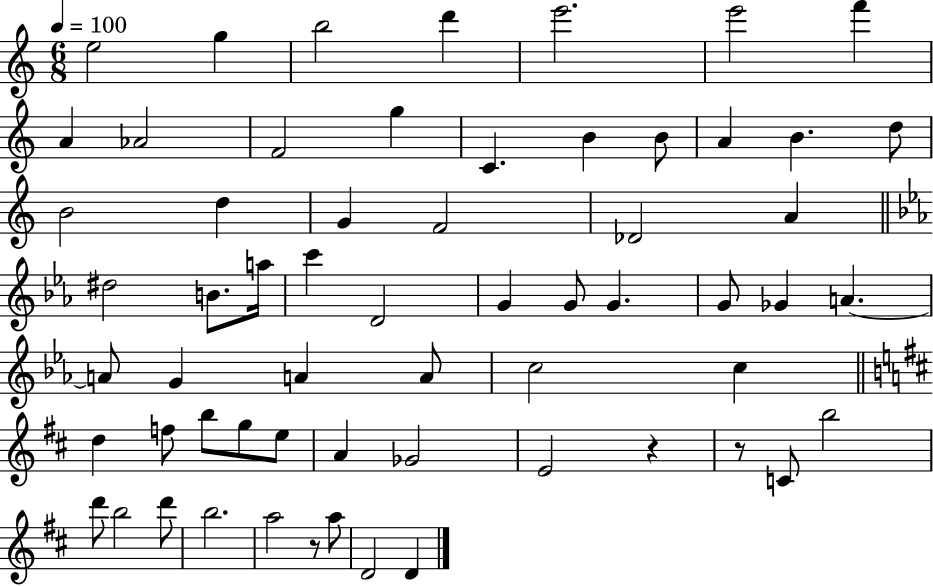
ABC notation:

X:1
T:
M:6/8
L:1/8
Q:1/4=100
K:C
e4 g2 | b4 d'2 | e'6 | e'4 f'2 |
A2 _A4 | F4 g2 | C3 B2 B | A2 B3 d |
B4 d2 | G2 F4 | _D4 A2 ||
K:Cm
^d4 =B3/2 =a/2 | c'2 D4 | G2 G G3 | G _G2 =A3- |
=A G2 =A2 =A | c4 c2 ||
K:D
d2 =f b g e | A2 _G4 | E4 z2 | z =C b4 |
d' b4 d' | b6 | a4 z a | D4 D2 |]